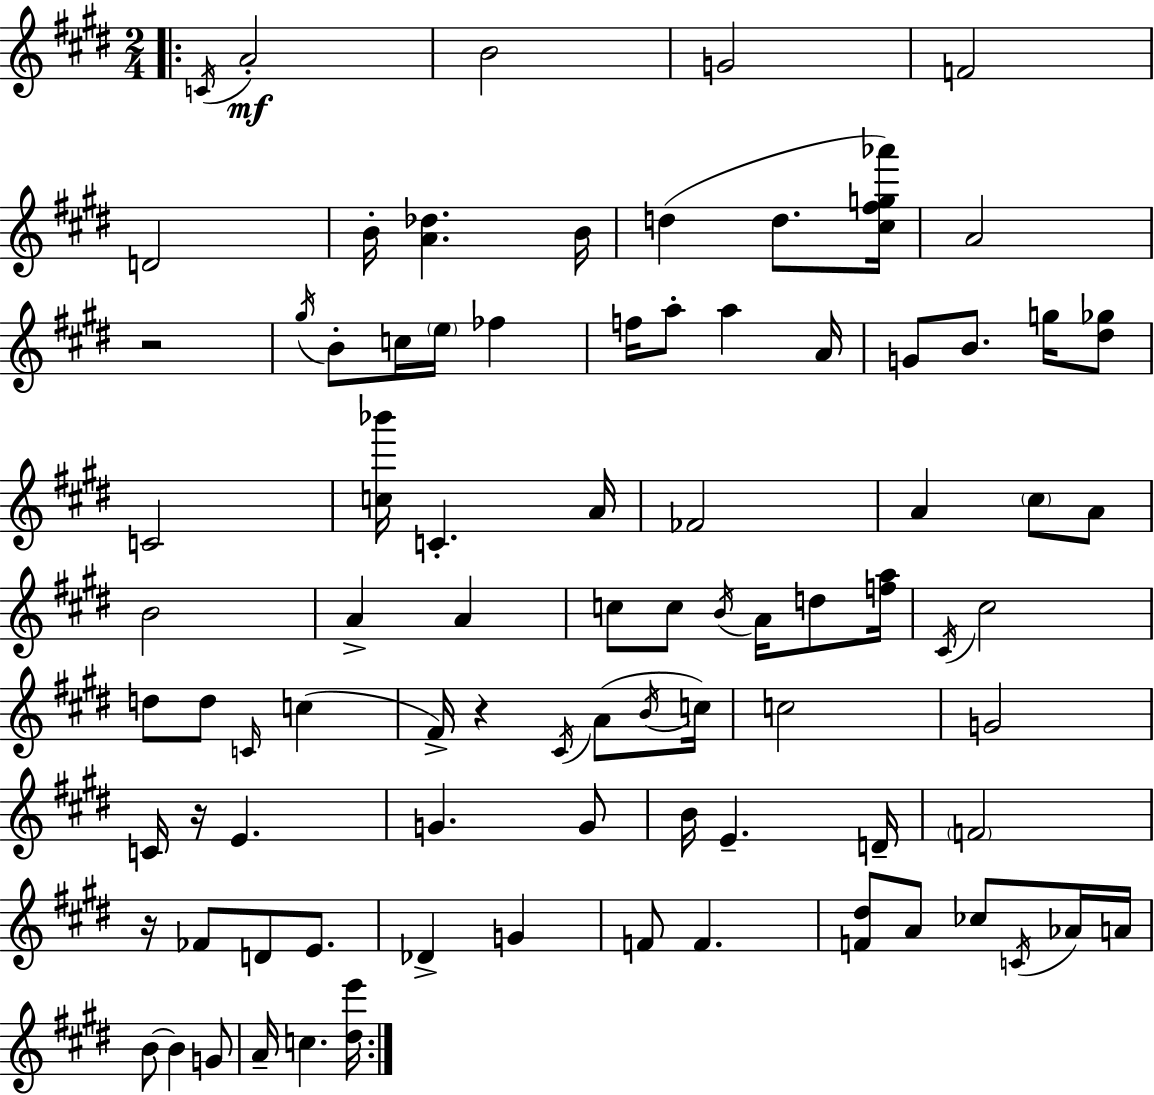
{
  \clef treble
  \numericTimeSignature
  \time 2/4
  \key e \major
  \repeat volta 2 { \bar ".|:" \acciaccatura { c'16 }\mf a'2-. | b'2 | g'2 | f'2 | \break d'2 | b'16-. <a' des''>4. b'16 | d''4( d''8. <cis'' fis'' g'' aes'''>16) | a'2 | \break r2 | \acciaccatura { gis''16 } b'8-. c''16 \parenthesize e''16 fes''4 | f''16 a''8-. a''4 a'16 | g'8 b'8. g''16 <dis'' ges''>8 | \break c'2 | <c'' bes'''>16 c'4.-. a'16 | fes'2 | a'4 \parenthesize cis''8 a'8 | \break b'2 | a'4-> a'4 | c''8 c''8 \acciaccatura { b'16 } a'16 d''8 <f'' a''>16 | \acciaccatura { cis'16 } cis''2 | \break d''8 d''8 \grace { c'16 }( c''4 | fis'16->) r4 \acciaccatura { cis'16 }( a'8 \acciaccatura { b'16 }) c''16 | c''2 | g'2 | \break c'16 r16 e'4. | g'4. g'8 | b'16 e'4.-- d'16-- | \parenthesize f'2 | \break r16 fes'8 d'8 e'8. | des'4-> g'4 | f'8 f'4. | <f' dis''>8 a'8 ces''8 \acciaccatura { c'16 } aes'16 a'16 | \break b'8~ b'4 g'8 | a'16-- c''4. <dis'' e'''>16 | }
}